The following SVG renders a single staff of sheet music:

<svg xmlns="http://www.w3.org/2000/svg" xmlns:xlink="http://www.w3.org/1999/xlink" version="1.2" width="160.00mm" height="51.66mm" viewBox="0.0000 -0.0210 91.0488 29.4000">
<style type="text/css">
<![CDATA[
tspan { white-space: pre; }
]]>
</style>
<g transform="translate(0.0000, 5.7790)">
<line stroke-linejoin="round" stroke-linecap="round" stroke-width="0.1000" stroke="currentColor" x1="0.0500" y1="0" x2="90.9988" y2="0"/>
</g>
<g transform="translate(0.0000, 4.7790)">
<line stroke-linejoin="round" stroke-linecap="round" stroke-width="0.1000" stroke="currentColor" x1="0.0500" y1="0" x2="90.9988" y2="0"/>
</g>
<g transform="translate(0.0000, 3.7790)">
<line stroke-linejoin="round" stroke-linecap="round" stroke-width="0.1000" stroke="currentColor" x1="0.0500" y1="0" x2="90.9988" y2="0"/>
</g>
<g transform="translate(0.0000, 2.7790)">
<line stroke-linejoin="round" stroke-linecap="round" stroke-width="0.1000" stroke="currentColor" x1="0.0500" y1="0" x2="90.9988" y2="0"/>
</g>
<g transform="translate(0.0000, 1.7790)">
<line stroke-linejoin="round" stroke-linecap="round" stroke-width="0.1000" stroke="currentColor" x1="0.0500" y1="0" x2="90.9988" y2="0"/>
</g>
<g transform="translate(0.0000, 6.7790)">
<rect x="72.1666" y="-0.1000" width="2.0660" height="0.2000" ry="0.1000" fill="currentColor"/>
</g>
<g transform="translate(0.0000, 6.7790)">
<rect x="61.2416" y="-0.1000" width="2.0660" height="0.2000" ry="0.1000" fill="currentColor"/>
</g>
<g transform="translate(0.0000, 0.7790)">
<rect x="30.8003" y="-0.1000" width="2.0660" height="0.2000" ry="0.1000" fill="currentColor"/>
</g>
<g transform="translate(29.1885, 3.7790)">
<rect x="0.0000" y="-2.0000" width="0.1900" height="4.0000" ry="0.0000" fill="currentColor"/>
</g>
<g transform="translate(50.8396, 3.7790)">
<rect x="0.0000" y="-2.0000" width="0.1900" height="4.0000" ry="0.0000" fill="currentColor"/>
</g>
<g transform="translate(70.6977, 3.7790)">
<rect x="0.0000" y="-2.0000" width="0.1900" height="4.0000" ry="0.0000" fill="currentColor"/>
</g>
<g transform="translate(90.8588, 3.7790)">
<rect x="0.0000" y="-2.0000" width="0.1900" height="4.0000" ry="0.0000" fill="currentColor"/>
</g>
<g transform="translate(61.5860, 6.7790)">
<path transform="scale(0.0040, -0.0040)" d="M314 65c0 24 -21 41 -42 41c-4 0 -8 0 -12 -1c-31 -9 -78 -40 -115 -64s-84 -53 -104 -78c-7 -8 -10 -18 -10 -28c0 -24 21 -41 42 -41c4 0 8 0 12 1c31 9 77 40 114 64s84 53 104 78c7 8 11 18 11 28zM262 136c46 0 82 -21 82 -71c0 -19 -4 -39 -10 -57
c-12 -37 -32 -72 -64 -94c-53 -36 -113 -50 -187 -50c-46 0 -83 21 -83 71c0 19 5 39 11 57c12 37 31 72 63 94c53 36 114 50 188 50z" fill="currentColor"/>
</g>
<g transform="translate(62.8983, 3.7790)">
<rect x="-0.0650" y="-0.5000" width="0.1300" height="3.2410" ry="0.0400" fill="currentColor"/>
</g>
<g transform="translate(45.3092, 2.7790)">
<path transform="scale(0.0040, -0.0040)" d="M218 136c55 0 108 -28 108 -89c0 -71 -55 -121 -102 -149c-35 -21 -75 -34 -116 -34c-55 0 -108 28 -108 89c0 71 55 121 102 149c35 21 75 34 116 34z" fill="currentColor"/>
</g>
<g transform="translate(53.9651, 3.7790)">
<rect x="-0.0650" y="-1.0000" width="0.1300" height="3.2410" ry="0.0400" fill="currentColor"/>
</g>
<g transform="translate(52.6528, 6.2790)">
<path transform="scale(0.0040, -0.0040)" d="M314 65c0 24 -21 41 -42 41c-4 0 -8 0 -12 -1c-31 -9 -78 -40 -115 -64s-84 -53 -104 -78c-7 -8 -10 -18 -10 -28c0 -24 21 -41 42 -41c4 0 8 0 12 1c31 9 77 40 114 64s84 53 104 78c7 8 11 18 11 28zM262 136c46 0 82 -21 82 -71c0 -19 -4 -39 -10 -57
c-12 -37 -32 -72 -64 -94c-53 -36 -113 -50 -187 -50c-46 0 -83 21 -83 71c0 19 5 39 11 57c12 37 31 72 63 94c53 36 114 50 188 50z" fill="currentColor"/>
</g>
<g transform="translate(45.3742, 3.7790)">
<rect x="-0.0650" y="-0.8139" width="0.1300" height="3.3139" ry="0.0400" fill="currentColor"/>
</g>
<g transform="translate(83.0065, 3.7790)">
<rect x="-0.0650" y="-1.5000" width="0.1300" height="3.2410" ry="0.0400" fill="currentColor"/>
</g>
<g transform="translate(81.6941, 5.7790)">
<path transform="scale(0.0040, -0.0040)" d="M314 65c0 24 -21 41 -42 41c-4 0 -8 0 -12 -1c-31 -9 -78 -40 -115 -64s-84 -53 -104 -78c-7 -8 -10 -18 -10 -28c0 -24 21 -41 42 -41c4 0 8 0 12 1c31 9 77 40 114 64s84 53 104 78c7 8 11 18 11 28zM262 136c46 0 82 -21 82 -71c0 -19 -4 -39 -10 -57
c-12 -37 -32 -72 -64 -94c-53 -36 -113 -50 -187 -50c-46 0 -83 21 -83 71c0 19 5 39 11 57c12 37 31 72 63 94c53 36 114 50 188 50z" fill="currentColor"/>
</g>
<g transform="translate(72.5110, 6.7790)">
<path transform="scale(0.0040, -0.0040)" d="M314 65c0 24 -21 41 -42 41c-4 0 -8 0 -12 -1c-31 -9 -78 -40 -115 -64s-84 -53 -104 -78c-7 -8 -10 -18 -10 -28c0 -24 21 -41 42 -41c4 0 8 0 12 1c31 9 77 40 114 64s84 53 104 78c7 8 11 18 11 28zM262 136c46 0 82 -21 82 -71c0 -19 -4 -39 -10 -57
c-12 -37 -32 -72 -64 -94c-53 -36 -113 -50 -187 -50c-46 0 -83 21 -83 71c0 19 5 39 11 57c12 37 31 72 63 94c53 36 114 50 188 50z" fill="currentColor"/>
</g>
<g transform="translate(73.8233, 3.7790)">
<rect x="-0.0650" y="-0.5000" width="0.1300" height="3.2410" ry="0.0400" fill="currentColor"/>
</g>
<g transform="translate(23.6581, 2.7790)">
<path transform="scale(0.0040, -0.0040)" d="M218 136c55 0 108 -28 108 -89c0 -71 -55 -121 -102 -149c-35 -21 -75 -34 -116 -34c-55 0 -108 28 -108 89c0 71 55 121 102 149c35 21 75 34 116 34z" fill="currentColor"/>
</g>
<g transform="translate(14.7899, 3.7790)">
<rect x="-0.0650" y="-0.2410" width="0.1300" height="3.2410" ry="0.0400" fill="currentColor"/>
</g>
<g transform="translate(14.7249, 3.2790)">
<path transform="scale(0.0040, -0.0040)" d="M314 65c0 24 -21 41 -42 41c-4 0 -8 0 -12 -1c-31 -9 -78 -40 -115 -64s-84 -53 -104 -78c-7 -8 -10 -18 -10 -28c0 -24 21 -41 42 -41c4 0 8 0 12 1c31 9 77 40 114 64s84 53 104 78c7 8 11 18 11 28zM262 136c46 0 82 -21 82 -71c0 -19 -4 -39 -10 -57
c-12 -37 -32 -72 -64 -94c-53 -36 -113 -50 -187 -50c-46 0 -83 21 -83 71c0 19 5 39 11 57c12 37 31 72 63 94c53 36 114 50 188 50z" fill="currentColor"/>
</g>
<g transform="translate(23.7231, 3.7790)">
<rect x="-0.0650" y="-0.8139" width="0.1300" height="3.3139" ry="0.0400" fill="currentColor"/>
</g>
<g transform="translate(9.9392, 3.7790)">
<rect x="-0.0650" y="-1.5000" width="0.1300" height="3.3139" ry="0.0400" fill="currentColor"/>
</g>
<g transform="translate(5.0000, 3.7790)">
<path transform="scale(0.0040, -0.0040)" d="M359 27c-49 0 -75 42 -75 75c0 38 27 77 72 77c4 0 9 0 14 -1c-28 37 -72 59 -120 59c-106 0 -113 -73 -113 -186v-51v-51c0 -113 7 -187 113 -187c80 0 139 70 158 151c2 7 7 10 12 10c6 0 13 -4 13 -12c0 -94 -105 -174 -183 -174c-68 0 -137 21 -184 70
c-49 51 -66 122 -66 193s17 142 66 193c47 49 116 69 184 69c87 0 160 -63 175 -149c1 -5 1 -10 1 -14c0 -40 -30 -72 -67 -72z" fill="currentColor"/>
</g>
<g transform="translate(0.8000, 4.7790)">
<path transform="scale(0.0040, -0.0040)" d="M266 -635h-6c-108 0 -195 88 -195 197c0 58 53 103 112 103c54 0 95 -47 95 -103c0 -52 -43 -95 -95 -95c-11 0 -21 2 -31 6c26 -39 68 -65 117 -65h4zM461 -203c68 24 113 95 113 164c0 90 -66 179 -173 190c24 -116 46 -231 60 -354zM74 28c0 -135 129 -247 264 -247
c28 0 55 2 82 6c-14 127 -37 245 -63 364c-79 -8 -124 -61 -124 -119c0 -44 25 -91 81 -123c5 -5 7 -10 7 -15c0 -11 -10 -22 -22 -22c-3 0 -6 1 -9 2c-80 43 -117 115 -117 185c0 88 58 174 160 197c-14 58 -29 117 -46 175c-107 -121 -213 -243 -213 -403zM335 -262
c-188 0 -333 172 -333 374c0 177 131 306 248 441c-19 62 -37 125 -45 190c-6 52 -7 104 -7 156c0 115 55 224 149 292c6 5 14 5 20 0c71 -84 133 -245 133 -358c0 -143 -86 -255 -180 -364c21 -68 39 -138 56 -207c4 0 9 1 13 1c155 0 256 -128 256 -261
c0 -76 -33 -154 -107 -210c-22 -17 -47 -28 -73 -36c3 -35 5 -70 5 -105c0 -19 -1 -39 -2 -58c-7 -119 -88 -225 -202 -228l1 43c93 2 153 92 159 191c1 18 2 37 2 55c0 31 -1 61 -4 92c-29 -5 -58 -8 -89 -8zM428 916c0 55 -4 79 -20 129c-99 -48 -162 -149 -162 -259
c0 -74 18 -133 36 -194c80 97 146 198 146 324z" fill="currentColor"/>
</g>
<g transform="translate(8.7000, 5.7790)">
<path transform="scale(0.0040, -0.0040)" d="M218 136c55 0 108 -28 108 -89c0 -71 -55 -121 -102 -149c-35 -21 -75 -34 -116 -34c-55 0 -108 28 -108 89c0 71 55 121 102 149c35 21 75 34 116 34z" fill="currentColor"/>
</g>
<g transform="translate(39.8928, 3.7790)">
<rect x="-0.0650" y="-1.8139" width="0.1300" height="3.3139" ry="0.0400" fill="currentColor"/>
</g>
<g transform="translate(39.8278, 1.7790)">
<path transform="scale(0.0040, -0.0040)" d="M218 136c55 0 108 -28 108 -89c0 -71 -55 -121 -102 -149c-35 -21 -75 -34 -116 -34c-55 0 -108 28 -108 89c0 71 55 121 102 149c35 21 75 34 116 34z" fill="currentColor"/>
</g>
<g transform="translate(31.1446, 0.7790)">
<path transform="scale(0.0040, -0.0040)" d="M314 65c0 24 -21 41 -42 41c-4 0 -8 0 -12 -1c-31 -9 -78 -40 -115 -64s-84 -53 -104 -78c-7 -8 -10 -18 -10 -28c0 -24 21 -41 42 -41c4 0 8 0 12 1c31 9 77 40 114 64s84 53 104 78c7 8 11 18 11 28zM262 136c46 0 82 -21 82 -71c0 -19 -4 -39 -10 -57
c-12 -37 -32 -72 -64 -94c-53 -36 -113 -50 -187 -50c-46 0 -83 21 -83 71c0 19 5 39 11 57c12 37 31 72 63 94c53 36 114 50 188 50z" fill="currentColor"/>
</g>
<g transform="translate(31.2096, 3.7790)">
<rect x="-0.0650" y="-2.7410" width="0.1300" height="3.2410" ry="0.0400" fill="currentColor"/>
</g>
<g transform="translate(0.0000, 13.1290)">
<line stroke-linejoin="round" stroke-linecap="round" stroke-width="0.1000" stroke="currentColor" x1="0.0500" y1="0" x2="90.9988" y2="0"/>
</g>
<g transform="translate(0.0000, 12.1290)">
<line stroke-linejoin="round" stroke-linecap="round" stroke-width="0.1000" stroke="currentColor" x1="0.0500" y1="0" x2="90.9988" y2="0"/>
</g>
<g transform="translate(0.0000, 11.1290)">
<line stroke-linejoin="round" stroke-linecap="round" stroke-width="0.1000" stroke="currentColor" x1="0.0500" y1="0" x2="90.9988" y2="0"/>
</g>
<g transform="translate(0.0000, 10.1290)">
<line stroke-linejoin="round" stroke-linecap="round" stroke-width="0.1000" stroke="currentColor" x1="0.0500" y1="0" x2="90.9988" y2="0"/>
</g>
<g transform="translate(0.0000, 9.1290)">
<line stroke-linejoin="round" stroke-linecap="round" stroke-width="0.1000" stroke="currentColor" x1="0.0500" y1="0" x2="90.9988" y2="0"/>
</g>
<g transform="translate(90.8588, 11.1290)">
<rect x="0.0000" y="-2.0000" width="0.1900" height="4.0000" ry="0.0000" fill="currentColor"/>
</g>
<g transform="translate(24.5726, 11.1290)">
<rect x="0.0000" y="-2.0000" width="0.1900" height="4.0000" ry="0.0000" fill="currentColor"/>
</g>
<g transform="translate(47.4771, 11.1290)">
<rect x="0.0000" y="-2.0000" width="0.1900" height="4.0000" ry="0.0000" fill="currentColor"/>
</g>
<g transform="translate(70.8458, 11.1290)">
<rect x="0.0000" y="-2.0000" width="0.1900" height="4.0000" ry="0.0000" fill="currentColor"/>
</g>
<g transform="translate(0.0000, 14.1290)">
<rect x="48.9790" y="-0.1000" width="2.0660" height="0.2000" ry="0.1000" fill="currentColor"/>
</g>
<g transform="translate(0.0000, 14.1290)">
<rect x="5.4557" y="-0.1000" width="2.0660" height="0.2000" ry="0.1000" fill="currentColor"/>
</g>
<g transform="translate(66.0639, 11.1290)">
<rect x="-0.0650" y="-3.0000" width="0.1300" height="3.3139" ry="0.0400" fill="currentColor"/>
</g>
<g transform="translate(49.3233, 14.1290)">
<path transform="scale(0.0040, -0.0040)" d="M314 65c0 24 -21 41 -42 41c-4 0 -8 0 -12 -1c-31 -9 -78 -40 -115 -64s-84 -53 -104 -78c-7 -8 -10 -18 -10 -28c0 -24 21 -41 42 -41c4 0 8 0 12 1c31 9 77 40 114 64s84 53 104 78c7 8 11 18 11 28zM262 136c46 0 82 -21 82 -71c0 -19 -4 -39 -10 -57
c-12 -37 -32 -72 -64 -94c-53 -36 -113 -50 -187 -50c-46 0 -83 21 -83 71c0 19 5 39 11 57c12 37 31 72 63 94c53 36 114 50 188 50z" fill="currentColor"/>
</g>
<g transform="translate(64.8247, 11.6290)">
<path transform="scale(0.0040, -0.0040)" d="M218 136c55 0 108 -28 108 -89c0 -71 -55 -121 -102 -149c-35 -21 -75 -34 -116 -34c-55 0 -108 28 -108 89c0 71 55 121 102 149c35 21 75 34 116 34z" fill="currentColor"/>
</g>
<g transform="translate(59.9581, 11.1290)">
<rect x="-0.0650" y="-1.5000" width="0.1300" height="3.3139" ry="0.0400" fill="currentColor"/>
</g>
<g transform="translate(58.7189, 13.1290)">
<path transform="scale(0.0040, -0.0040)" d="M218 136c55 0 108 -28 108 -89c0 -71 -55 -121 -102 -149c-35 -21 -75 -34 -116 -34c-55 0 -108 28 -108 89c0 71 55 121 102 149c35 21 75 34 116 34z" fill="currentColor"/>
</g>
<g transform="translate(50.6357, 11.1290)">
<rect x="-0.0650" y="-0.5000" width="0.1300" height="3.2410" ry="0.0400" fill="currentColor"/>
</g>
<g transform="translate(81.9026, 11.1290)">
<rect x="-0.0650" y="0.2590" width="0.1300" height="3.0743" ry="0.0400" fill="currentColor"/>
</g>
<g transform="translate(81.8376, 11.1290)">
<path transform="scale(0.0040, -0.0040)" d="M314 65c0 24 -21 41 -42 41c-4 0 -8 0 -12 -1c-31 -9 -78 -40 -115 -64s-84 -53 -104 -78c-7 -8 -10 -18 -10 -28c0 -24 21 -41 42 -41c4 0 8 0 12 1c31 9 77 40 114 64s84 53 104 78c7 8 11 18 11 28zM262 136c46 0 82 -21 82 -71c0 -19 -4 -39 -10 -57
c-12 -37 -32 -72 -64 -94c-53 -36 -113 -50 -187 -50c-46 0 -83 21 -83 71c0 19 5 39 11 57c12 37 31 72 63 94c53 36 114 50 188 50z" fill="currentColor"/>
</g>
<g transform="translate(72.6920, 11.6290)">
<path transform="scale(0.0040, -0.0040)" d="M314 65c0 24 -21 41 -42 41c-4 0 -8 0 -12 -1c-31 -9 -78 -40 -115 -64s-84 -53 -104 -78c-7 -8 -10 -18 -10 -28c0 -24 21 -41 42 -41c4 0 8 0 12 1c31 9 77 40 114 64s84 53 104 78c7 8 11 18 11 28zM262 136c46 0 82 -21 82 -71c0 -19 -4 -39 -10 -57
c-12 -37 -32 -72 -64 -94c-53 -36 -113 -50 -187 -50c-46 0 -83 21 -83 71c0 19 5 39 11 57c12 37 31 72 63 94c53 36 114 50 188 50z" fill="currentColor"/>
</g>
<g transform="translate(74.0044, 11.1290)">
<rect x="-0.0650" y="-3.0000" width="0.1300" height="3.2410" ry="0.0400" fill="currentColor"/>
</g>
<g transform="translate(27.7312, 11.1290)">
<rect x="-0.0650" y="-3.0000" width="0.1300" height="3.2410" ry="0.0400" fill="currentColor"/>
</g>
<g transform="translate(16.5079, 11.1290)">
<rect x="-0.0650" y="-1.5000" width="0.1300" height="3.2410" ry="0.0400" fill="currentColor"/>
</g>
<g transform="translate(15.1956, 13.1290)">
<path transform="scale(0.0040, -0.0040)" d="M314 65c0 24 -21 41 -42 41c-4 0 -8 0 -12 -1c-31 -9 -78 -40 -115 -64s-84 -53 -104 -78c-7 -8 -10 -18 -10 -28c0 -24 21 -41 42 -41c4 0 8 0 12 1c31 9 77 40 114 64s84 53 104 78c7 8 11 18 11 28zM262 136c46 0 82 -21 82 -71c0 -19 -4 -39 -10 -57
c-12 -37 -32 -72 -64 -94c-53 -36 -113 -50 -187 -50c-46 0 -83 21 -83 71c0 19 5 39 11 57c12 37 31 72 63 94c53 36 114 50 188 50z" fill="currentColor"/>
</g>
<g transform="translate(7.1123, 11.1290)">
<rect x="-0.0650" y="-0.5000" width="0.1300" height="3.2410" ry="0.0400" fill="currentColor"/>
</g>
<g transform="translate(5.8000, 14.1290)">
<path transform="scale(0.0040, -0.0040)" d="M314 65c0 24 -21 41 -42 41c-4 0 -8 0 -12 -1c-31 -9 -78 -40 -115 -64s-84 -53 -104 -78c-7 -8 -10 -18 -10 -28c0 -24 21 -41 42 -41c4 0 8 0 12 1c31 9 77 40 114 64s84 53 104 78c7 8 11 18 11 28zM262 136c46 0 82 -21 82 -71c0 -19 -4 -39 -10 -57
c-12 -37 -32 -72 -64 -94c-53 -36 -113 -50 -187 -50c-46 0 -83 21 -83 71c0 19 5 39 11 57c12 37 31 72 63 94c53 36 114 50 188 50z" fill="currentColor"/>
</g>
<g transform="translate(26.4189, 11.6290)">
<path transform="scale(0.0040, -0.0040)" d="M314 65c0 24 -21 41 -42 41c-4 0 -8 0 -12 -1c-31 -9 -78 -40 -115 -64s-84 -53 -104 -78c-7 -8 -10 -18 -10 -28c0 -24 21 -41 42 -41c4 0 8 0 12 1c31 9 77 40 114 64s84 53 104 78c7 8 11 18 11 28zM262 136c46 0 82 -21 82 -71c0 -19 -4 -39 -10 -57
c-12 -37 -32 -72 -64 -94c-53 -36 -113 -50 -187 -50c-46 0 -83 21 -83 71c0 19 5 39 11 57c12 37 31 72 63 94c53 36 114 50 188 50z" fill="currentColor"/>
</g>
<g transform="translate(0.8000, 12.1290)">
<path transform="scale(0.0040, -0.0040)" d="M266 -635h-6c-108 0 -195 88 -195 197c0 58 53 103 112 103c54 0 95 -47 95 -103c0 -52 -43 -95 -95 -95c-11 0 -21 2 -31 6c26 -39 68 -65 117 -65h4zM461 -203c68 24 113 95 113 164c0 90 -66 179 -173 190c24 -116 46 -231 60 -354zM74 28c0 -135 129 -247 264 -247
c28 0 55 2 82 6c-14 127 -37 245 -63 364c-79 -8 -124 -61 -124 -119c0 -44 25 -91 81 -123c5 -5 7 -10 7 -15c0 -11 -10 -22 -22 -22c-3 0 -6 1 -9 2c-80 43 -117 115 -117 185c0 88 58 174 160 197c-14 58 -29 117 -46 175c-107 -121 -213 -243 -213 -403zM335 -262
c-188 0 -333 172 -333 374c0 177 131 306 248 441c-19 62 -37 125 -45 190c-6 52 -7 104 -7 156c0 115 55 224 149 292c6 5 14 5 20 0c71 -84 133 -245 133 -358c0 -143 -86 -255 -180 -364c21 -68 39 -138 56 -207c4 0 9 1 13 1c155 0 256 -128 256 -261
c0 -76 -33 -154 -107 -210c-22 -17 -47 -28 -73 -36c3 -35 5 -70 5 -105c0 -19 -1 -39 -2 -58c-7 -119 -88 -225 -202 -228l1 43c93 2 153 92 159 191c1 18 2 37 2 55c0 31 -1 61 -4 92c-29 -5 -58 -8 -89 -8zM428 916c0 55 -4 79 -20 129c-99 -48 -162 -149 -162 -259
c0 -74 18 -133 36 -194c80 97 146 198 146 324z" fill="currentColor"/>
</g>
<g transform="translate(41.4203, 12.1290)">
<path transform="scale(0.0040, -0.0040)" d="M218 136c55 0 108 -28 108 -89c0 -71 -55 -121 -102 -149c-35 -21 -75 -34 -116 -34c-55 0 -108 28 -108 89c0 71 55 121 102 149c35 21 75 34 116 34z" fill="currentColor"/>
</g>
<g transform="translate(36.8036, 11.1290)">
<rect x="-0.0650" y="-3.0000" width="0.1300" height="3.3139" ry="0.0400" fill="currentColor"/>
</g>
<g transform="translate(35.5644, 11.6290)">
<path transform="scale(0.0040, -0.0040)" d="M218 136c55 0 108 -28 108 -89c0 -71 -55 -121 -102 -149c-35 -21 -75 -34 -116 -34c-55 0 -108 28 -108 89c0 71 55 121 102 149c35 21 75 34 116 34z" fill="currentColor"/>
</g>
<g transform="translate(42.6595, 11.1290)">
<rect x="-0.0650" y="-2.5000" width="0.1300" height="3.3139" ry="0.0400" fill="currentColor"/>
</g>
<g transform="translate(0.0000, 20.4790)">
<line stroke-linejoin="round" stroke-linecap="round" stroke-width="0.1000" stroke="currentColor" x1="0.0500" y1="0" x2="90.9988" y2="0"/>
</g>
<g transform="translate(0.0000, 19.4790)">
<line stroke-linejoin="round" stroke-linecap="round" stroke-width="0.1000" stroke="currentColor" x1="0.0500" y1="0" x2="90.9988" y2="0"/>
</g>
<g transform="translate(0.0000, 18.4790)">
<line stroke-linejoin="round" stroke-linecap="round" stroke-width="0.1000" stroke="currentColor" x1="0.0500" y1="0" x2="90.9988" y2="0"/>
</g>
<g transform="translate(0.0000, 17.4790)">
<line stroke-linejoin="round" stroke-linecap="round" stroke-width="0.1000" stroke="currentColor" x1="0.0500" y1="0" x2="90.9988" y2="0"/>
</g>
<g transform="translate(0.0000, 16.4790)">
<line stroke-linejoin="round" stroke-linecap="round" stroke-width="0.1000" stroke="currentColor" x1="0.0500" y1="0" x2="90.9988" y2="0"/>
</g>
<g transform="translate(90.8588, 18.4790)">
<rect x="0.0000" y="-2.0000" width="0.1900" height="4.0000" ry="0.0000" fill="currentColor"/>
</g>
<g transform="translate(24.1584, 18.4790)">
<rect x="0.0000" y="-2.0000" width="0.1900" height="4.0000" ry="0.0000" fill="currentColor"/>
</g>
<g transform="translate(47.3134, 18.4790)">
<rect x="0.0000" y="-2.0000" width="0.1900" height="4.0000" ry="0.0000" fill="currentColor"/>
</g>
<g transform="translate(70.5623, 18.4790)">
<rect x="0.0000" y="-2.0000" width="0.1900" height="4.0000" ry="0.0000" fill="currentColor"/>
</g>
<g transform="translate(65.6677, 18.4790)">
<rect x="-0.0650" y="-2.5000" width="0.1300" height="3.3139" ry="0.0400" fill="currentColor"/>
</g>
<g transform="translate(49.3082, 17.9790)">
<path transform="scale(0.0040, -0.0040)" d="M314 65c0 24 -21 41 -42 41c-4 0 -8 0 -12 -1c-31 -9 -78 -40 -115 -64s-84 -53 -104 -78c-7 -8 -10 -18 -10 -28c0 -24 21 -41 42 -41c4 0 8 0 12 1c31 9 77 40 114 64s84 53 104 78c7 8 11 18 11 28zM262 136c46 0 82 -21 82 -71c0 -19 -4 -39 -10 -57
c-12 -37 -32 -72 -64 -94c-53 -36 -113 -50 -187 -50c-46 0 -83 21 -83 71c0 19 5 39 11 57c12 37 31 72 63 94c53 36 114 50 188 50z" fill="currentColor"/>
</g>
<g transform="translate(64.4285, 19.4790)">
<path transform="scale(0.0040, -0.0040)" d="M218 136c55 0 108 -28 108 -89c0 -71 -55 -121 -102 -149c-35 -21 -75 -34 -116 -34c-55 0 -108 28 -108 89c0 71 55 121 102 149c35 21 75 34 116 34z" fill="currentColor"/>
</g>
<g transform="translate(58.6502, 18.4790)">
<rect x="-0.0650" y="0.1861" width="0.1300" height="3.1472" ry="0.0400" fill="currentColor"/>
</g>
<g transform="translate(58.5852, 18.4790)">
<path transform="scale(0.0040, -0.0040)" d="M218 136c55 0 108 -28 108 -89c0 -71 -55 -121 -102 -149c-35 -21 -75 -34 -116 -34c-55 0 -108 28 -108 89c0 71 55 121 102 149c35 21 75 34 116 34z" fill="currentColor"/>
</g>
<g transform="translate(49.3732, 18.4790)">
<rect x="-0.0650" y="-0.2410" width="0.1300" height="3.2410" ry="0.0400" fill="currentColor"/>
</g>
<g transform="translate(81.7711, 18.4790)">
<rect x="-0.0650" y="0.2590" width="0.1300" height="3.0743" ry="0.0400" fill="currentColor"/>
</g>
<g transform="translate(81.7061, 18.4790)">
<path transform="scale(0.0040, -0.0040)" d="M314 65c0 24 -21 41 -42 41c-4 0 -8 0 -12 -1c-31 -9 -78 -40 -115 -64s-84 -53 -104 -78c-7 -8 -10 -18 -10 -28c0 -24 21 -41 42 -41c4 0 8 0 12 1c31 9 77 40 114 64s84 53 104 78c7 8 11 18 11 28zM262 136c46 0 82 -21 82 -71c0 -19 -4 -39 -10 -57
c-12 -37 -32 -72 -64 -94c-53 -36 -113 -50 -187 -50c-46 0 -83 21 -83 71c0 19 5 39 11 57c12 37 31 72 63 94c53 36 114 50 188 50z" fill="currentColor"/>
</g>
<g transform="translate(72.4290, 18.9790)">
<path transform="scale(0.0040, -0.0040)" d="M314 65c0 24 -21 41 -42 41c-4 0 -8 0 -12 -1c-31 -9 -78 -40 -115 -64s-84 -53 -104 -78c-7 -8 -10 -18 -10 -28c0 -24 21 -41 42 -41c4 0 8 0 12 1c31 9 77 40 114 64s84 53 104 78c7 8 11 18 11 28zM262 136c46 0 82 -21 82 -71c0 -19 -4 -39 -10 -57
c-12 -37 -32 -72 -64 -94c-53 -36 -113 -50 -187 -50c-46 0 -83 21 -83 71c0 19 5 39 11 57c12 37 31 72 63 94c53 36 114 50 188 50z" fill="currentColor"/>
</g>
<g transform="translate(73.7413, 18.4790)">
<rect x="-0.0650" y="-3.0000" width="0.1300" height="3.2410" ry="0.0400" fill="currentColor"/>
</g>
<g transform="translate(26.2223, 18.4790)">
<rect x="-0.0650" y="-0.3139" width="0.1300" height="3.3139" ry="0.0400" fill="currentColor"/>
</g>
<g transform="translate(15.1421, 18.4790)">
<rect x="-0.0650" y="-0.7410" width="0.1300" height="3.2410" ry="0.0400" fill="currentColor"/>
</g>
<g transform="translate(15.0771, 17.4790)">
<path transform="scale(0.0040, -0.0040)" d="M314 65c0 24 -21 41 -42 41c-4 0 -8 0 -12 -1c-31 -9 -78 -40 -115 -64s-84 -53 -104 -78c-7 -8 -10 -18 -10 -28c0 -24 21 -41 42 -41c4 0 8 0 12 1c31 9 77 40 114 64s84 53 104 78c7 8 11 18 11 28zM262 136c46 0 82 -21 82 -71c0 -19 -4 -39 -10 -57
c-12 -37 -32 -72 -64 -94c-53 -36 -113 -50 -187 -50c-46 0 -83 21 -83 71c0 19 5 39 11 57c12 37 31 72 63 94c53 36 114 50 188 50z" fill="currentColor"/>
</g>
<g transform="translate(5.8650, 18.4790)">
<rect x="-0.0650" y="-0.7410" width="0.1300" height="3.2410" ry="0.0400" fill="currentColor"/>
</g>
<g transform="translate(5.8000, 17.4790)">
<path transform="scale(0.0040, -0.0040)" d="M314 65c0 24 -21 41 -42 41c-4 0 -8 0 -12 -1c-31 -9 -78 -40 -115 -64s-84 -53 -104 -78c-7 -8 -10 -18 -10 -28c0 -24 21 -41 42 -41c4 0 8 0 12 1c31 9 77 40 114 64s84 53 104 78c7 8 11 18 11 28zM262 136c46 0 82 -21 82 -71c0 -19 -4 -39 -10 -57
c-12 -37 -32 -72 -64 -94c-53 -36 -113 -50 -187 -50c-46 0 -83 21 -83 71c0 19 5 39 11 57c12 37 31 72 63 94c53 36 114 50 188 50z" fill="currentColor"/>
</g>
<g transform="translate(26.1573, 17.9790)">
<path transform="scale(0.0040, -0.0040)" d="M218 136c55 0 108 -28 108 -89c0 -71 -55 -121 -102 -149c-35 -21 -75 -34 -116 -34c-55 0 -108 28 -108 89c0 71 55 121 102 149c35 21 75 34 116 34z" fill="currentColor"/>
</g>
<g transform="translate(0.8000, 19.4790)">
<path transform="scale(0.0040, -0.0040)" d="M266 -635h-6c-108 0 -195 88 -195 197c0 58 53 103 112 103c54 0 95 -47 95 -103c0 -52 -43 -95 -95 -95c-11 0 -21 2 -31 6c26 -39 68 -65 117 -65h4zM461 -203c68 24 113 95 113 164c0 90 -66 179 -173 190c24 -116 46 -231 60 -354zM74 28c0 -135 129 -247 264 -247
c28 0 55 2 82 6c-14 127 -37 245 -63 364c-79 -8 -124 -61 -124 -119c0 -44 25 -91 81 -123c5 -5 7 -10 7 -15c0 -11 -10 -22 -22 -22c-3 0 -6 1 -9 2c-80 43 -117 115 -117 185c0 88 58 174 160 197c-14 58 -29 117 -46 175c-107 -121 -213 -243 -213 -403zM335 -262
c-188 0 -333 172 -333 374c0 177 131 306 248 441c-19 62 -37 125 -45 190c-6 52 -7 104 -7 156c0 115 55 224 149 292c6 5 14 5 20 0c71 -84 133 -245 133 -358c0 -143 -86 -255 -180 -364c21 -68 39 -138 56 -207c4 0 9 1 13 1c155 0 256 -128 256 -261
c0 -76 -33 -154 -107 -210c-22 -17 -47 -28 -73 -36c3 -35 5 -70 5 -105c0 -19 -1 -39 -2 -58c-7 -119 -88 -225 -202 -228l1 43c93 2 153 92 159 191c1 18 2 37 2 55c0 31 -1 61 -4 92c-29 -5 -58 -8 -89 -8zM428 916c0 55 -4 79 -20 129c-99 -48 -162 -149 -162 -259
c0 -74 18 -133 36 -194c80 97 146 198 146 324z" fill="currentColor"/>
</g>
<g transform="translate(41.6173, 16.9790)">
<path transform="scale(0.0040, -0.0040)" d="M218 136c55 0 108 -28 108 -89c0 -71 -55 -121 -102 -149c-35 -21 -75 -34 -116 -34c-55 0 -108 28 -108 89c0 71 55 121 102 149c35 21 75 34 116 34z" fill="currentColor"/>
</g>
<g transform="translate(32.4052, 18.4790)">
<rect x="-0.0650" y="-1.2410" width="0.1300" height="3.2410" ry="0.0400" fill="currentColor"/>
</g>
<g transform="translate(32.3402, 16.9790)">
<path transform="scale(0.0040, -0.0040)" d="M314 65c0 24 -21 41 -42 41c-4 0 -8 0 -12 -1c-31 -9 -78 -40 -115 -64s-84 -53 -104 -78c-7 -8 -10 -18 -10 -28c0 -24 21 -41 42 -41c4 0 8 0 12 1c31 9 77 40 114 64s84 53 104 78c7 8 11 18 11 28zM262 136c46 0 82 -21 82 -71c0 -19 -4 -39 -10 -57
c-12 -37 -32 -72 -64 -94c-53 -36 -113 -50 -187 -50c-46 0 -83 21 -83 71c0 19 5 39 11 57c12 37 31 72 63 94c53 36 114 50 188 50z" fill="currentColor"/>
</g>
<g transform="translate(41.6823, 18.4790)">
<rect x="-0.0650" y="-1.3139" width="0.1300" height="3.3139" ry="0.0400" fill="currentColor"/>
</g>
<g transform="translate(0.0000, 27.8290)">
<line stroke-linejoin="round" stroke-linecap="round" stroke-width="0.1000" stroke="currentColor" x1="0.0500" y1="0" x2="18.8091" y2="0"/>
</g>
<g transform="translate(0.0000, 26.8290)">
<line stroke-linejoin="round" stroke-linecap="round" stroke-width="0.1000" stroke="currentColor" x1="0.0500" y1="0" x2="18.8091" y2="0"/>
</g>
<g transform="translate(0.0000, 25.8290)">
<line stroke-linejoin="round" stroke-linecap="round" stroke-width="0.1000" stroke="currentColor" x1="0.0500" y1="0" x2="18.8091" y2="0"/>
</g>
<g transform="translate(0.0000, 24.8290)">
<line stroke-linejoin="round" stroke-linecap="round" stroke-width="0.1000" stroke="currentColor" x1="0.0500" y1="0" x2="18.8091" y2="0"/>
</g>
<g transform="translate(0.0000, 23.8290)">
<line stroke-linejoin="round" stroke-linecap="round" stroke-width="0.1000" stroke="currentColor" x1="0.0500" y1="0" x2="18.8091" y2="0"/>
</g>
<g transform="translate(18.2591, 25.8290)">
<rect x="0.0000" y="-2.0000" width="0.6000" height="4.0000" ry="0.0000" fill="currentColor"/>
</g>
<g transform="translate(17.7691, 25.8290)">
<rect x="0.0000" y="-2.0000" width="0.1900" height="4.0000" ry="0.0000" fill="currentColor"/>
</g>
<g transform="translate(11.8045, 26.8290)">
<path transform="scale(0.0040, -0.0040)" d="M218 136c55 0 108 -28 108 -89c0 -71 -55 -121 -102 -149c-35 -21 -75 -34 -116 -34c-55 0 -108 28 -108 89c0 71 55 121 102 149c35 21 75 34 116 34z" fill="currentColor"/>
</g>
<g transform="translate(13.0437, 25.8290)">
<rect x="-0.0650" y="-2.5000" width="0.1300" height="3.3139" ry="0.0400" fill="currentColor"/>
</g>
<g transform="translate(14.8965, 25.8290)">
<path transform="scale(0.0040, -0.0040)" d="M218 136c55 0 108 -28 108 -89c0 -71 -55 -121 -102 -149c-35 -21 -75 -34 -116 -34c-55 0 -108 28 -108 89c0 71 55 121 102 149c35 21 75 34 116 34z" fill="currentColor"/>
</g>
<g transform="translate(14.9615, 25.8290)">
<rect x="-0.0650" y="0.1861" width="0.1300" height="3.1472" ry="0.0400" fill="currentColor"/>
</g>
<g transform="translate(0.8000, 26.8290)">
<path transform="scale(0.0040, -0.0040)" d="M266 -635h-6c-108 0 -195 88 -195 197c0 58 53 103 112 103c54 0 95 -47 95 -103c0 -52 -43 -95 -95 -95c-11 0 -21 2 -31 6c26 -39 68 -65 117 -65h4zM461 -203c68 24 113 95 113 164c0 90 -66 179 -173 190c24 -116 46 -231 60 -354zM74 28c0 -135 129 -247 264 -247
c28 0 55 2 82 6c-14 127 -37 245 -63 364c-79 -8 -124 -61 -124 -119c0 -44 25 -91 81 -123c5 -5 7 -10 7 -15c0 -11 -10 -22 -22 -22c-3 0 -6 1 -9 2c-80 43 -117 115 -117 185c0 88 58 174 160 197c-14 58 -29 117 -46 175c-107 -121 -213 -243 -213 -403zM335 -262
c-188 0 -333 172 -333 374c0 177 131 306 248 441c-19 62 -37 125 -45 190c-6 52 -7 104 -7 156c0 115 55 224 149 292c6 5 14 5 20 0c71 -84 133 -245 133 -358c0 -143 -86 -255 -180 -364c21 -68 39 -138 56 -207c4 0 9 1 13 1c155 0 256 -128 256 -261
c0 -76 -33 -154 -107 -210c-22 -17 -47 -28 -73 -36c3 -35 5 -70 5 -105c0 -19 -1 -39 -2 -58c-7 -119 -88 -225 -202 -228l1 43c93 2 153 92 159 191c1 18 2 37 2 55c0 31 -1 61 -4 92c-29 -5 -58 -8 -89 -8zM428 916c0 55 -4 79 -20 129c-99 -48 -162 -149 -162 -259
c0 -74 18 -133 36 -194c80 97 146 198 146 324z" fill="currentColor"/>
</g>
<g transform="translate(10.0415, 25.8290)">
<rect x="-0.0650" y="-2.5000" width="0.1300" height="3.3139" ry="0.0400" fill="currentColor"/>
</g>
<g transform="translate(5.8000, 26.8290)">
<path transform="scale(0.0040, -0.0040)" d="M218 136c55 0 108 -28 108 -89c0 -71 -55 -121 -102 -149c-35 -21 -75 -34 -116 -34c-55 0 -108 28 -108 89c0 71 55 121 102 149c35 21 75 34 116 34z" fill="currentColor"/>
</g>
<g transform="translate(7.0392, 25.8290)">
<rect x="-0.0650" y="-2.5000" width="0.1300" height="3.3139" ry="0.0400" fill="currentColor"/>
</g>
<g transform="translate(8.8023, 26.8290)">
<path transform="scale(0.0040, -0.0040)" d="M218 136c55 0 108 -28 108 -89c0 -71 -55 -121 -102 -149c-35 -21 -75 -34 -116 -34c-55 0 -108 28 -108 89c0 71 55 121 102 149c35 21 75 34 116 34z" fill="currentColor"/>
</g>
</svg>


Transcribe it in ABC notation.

X:1
T:
M:C
L:1/8
K:C
E2 c4 d2 | a4 f2 d2 | D4 C4 | C4 E4 |
C4 E4 | A4 A2 G2 | C4 E2 A2 | A4 B4 |
d4 d4 | c2 e4 e2 | c4 B2 G2 | A4 B4 |
G2 G2 G2 B2 |]